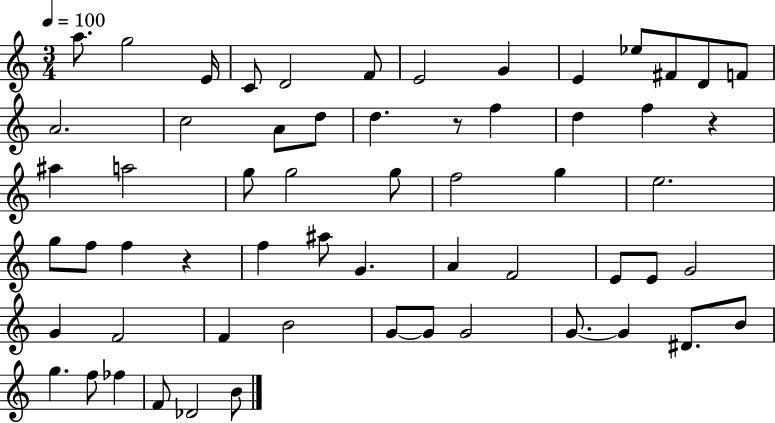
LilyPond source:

{
  \clef treble
  \numericTimeSignature
  \time 3/4
  \key c \major
  \tempo 4 = 100
  a''8. g''2 e'16 | c'8 d'2 f'8 | e'2 g'4 | e'4 ees''8 fis'8 d'8 f'8 | \break a'2. | c''2 a'8 d''8 | d''4. r8 f''4 | d''4 f''4 r4 | \break ais''4 a''2 | g''8 g''2 g''8 | f''2 g''4 | e''2. | \break g''8 f''8 f''4 r4 | f''4 ais''8 g'4. | a'4 f'2 | e'8 e'8 g'2 | \break g'4 f'2 | f'4 b'2 | g'8~ g'8 g'2 | g'8.~ g'4 dis'8. b'8 | \break g''4. f''8 fes''4 | f'8 des'2 b'8 | \bar "|."
}